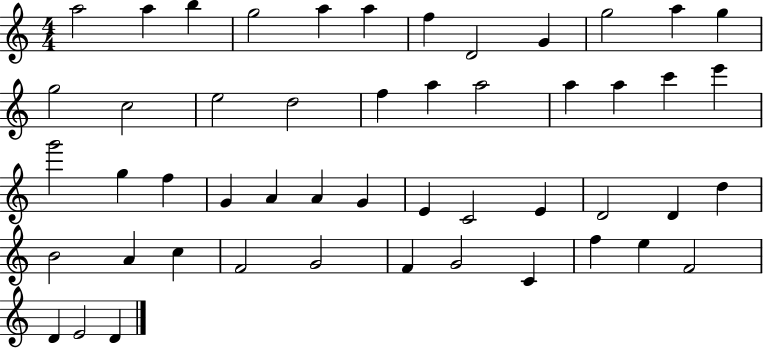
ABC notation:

X:1
T:
M:4/4
L:1/8
K:C
a4 a2 b2 | g4 a2 a2 | f2 D4 G2 | g4 a2 g2 |
g4 c4 | e4 d4 | f2 a2 a4 | a2 a2 c'2 e'2 |
g'4 g2 f2 | G2 A2 A2 G2 | E2 C4 E2 | D4 D2 d2 |
B4 A2 c2 | F4 G4 | F2 G4 C2 | f2 e2 F4 |
D2 E4 D2 |]